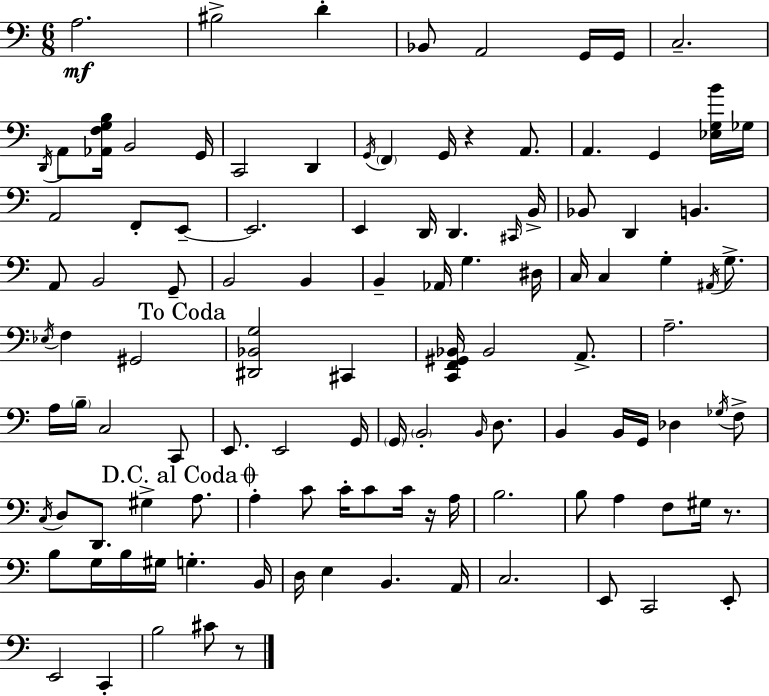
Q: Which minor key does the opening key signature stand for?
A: A minor